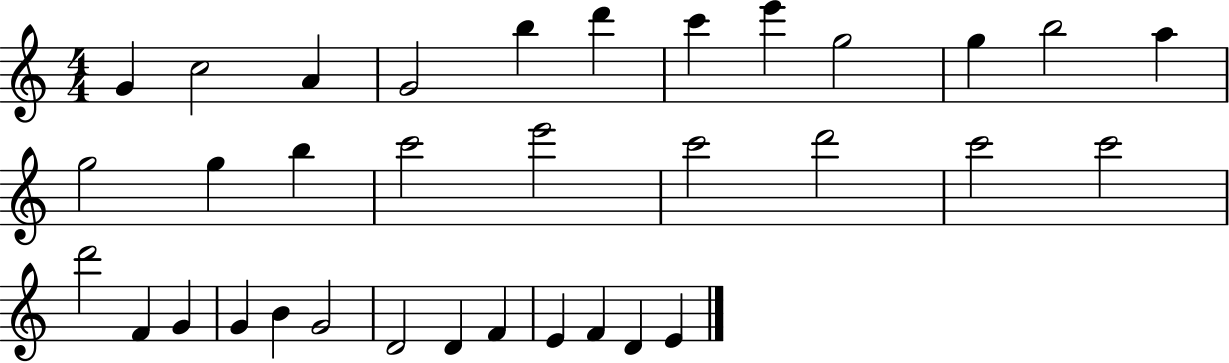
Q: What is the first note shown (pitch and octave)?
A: G4